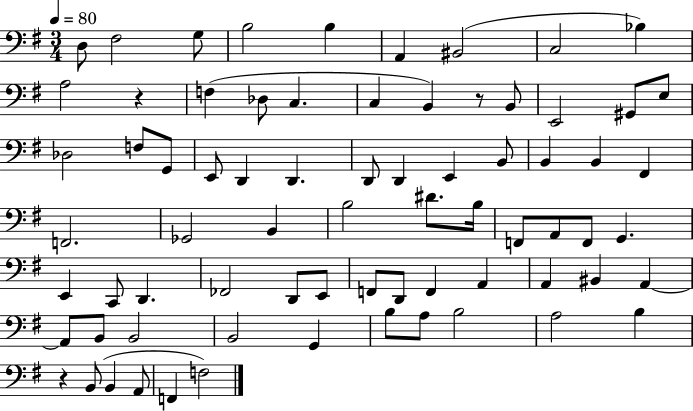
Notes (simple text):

D3/e F#3/h G3/e B3/h B3/q A2/q B#2/h C3/h Bb3/q A3/h R/q F3/q Db3/e C3/q. C3/q B2/q R/e B2/e E2/h G#2/e E3/e Db3/h F3/e G2/e E2/e D2/q D2/q. D2/e D2/q E2/q B2/e B2/q B2/q F#2/q F2/h. Gb2/h B2/q B3/h D#4/e. B3/s F2/e A2/e F2/e G2/q. E2/q C2/e D2/q. Fb2/h D2/e E2/e F2/e D2/e F2/q A2/q A2/q B#2/q A2/q A2/e B2/e B2/h B2/h G2/q B3/e A3/e B3/h A3/h B3/q R/q B2/e B2/q A2/e F2/q F3/h